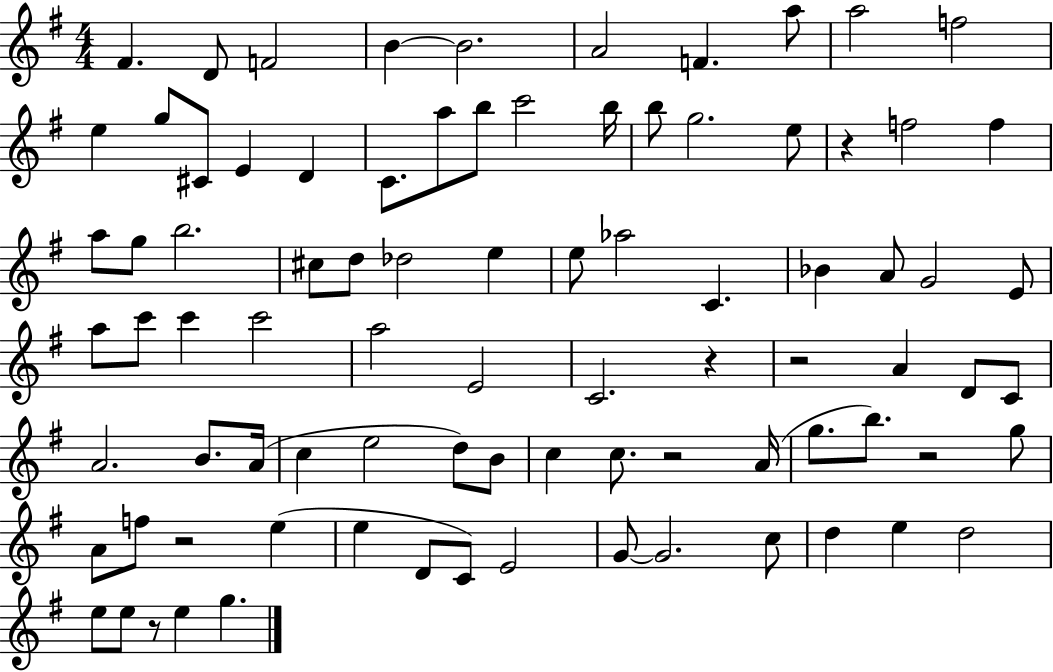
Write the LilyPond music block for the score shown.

{
  \clef treble
  \numericTimeSignature
  \time 4/4
  \key g \major
  fis'4. d'8 f'2 | b'4~ b'2. | a'2 f'4. a''8 | a''2 f''2 | \break e''4 g''8 cis'8 e'4 d'4 | c'8. a''8 b''8 c'''2 b''16 | b''8 g''2. e''8 | r4 f''2 f''4 | \break a''8 g''8 b''2. | cis''8 d''8 des''2 e''4 | e''8 aes''2 c'4. | bes'4 a'8 g'2 e'8 | \break a''8 c'''8 c'''4 c'''2 | a''2 e'2 | c'2. r4 | r2 a'4 d'8 c'8 | \break a'2. b'8. a'16( | c''4 e''2 d''8) b'8 | c''4 c''8. r2 a'16( | g''8. b''8.) r2 g''8 | \break a'8 f''8 r2 e''4( | e''4 d'8 c'8) e'2 | g'8~ g'2. c''8 | d''4 e''4 d''2 | \break e''8 e''8 r8 e''4 g''4. | \bar "|."
}